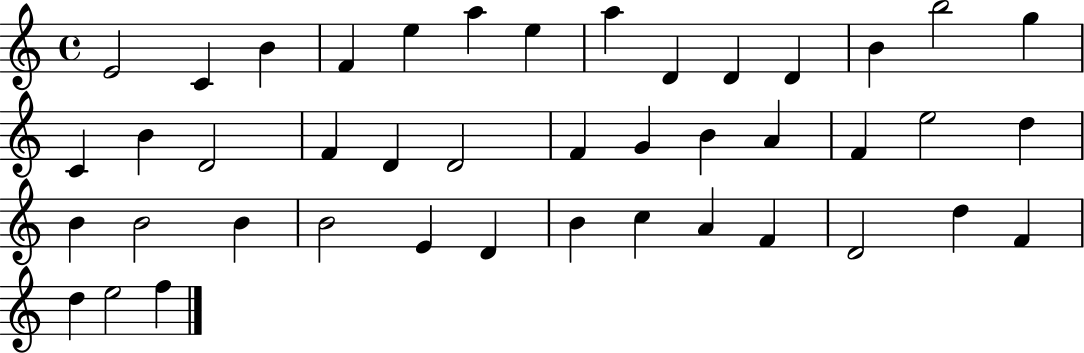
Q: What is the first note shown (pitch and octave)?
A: E4